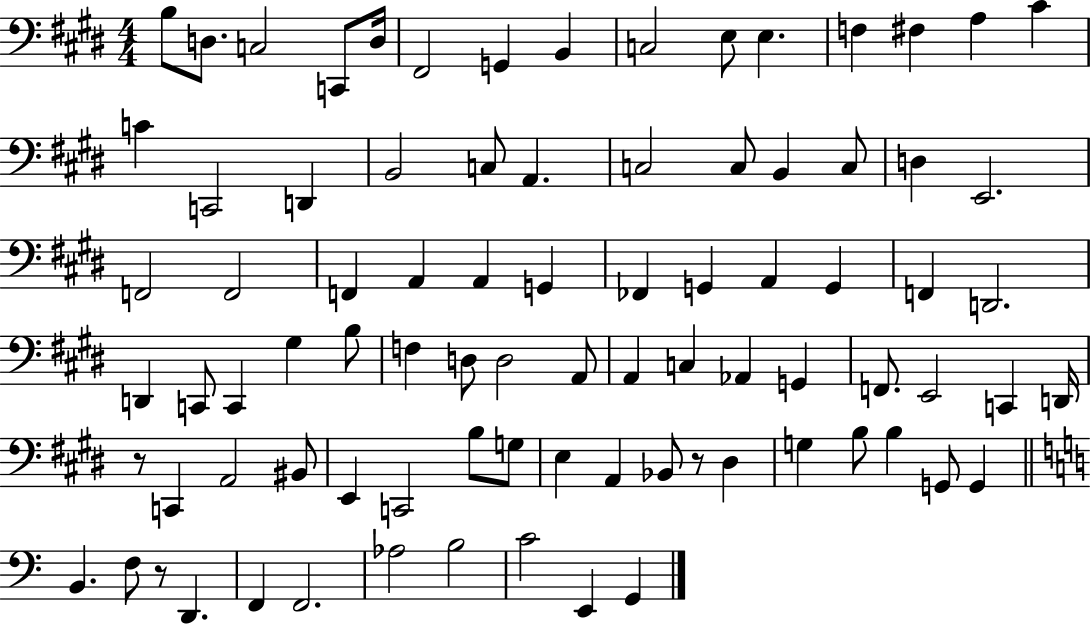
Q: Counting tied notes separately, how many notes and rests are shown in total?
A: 85